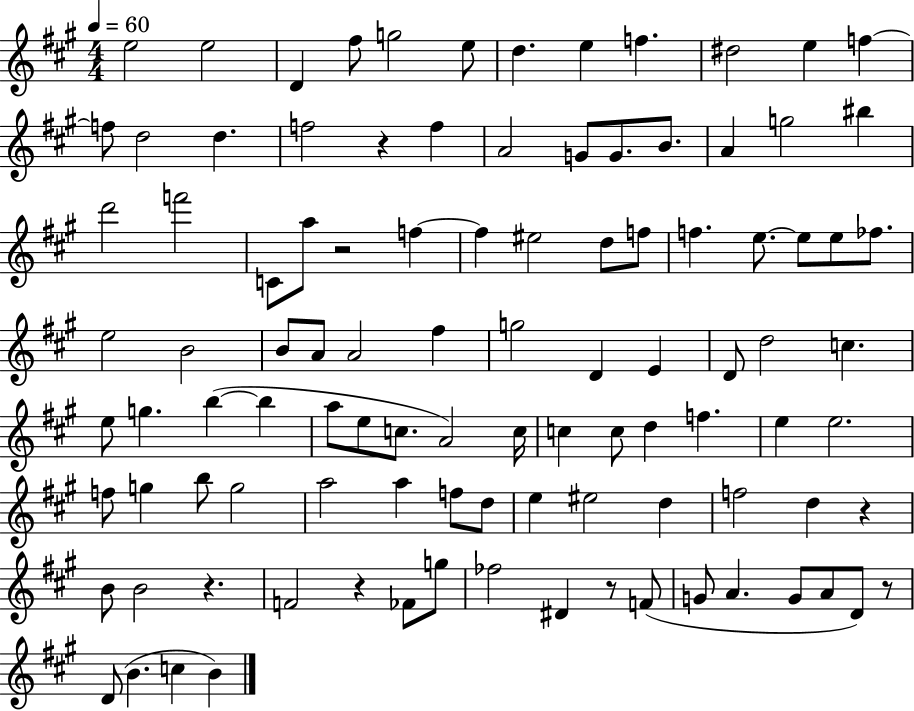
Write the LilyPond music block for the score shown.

{
  \clef treble
  \numericTimeSignature
  \time 4/4
  \key a \major
  \tempo 4 = 60
  e''2 e''2 | d'4 fis''8 g''2 e''8 | d''4. e''4 f''4. | dis''2 e''4 f''4~ | \break f''8 d''2 d''4. | f''2 r4 f''4 | a'2 g'8 g'8. b'8. | a'4 g''2 bis''4 | \break d'''2 f'''2 | c'8 a''8 r2 f''4~ | f''4 eis''2 d''8 f''8 | f''4. e''8.~ e''8 e''8 fes''8. | \break e''2 b'2 | b'8 a'8 a'2 fis''4 | g''2 d'4 e'4 | d'8 d''2 c''4. | \break e''8 g''4. b''4~( b''4 | a''8 e''8 c''8. a'2) c''16 | c''4 c''8 d''4 f''4. | e''4 e''2. | \break f''8 g''4 b''8 g''2 | a''2 a''4 f''8 d''8 | e''4 eis''2 d''4 | f''2 d''4 r4 | \break b'8 b'2 r4. | f'2 r4 fes'8 g''8 | fes''2 dis'4 r8 f'8( | g'8 a'4. g'8 a'8 d'8) r8 | \break d'8( b'4. c''4 b'4) | \bar "|."
}